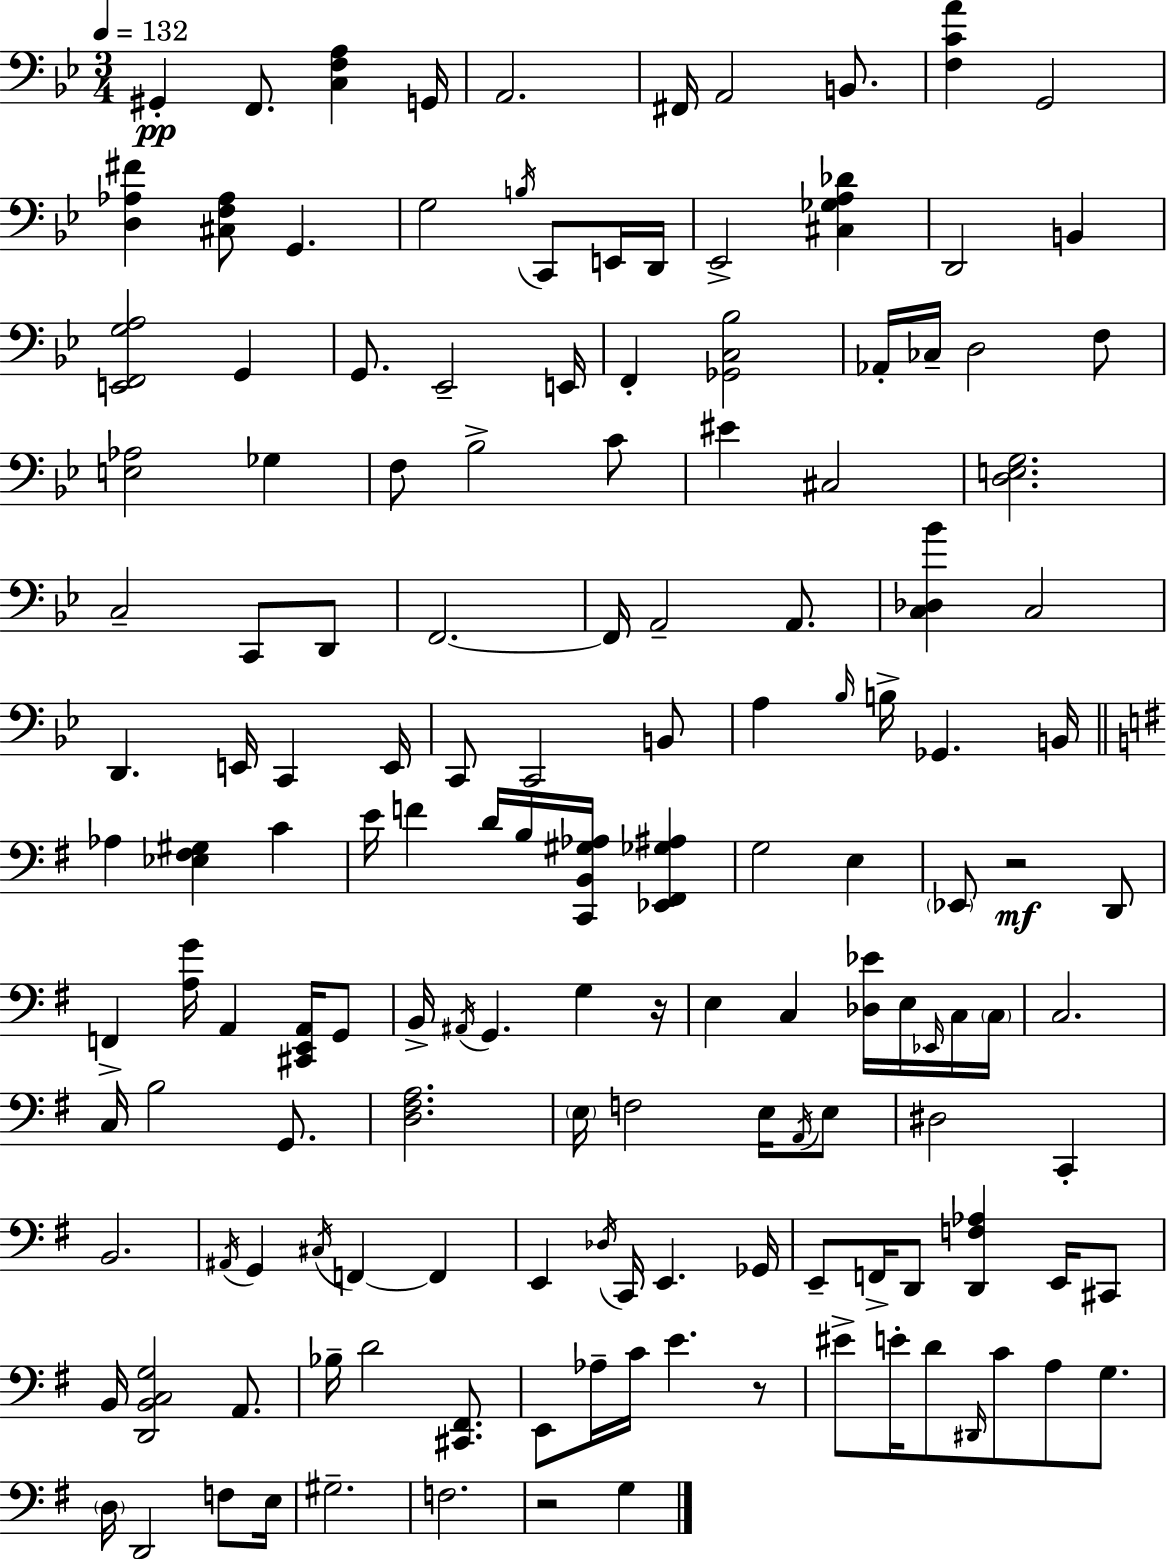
{
  \clef bass
  \numericTimeSignature
  \time 3/4
  \key bes \major
  \tempo 4 = 132
  gis,4-.\pp f,8. <c f a>4 g,16 | a,2. | fis,16 a,2 b,8. | <f c' a'>4 g,2 | \break <d aes fis'>4 <cis f aes>8 g,4. | g2 \acciaccatura { b16 } c,8 e,16 d,16 | ees,2-> <cis ges a des'>4 | d,2 b,4 | \break <e, f, g a>2 g,4 | g,8. ees,2-- e,16 | f,4-. <ges, c bes>2 | aes,16-. ces16-- d2 f8 | \break <e aes>2 ges4 | f8 bes2-> c'8 | eis'4 cis2 | <d e g>2. | \break c2-- c,8 d,8 | f,2.~ | f,16 a,2-- a,8. | <c des bes'>4 c2 | \break d,4. e,16 c,4 e,16 | c,8 c,2 b,8 | a4 \grace { bes16 } b16-> ges,4. b,16 | \bar "||" \break \key g \major aes4 <ees fis gis>4 c'4 | e'16 f'4 d'16 b16 <c, b, gis aes>16 <ees, fis, ges ais>4 | g2 e4 | \parenthesize ees,8 r2\mf d,8 | \break f,4-> <a g'>16 a,4 <cis, e, a,>16 g,8 | b,16-> \acciaccatura { ais,16 } g,4. g4 r16 | e4 c4 <des ees'>16 e16 \grace { ees,16 } c16 \parenthesize c16 | c2. | \break c16 b2 g,8. | <d fis a>2. | \parenthesize e16 f2 e16 \acciaccatura { a,16 } e8 | dis2 c,4-. | \break b,2. | \acciaccatura { ais,16 } g,4 \acciaccatura { cis16 } f,4~ f,4 | e,4 \acciaccatura { des16 } c,16 e,4. ges,16 | e,8-- f,16-> d,8 <d, f aes>4 e,16 cis,8 | \break b,16 <d, b, c g>2 a,8. | bes16-- d'2 <cis, fis,>8. | e,8 aes16-- c'16 e'4. r8 | eis'8-> e'16-. d'8 \grace { dis,16 } c'8 a8 g8. | \break \parenthesize d16 d,2 f8 e16 | gis2.-- | f2. | r2 g4 | \break \bar "|."
}